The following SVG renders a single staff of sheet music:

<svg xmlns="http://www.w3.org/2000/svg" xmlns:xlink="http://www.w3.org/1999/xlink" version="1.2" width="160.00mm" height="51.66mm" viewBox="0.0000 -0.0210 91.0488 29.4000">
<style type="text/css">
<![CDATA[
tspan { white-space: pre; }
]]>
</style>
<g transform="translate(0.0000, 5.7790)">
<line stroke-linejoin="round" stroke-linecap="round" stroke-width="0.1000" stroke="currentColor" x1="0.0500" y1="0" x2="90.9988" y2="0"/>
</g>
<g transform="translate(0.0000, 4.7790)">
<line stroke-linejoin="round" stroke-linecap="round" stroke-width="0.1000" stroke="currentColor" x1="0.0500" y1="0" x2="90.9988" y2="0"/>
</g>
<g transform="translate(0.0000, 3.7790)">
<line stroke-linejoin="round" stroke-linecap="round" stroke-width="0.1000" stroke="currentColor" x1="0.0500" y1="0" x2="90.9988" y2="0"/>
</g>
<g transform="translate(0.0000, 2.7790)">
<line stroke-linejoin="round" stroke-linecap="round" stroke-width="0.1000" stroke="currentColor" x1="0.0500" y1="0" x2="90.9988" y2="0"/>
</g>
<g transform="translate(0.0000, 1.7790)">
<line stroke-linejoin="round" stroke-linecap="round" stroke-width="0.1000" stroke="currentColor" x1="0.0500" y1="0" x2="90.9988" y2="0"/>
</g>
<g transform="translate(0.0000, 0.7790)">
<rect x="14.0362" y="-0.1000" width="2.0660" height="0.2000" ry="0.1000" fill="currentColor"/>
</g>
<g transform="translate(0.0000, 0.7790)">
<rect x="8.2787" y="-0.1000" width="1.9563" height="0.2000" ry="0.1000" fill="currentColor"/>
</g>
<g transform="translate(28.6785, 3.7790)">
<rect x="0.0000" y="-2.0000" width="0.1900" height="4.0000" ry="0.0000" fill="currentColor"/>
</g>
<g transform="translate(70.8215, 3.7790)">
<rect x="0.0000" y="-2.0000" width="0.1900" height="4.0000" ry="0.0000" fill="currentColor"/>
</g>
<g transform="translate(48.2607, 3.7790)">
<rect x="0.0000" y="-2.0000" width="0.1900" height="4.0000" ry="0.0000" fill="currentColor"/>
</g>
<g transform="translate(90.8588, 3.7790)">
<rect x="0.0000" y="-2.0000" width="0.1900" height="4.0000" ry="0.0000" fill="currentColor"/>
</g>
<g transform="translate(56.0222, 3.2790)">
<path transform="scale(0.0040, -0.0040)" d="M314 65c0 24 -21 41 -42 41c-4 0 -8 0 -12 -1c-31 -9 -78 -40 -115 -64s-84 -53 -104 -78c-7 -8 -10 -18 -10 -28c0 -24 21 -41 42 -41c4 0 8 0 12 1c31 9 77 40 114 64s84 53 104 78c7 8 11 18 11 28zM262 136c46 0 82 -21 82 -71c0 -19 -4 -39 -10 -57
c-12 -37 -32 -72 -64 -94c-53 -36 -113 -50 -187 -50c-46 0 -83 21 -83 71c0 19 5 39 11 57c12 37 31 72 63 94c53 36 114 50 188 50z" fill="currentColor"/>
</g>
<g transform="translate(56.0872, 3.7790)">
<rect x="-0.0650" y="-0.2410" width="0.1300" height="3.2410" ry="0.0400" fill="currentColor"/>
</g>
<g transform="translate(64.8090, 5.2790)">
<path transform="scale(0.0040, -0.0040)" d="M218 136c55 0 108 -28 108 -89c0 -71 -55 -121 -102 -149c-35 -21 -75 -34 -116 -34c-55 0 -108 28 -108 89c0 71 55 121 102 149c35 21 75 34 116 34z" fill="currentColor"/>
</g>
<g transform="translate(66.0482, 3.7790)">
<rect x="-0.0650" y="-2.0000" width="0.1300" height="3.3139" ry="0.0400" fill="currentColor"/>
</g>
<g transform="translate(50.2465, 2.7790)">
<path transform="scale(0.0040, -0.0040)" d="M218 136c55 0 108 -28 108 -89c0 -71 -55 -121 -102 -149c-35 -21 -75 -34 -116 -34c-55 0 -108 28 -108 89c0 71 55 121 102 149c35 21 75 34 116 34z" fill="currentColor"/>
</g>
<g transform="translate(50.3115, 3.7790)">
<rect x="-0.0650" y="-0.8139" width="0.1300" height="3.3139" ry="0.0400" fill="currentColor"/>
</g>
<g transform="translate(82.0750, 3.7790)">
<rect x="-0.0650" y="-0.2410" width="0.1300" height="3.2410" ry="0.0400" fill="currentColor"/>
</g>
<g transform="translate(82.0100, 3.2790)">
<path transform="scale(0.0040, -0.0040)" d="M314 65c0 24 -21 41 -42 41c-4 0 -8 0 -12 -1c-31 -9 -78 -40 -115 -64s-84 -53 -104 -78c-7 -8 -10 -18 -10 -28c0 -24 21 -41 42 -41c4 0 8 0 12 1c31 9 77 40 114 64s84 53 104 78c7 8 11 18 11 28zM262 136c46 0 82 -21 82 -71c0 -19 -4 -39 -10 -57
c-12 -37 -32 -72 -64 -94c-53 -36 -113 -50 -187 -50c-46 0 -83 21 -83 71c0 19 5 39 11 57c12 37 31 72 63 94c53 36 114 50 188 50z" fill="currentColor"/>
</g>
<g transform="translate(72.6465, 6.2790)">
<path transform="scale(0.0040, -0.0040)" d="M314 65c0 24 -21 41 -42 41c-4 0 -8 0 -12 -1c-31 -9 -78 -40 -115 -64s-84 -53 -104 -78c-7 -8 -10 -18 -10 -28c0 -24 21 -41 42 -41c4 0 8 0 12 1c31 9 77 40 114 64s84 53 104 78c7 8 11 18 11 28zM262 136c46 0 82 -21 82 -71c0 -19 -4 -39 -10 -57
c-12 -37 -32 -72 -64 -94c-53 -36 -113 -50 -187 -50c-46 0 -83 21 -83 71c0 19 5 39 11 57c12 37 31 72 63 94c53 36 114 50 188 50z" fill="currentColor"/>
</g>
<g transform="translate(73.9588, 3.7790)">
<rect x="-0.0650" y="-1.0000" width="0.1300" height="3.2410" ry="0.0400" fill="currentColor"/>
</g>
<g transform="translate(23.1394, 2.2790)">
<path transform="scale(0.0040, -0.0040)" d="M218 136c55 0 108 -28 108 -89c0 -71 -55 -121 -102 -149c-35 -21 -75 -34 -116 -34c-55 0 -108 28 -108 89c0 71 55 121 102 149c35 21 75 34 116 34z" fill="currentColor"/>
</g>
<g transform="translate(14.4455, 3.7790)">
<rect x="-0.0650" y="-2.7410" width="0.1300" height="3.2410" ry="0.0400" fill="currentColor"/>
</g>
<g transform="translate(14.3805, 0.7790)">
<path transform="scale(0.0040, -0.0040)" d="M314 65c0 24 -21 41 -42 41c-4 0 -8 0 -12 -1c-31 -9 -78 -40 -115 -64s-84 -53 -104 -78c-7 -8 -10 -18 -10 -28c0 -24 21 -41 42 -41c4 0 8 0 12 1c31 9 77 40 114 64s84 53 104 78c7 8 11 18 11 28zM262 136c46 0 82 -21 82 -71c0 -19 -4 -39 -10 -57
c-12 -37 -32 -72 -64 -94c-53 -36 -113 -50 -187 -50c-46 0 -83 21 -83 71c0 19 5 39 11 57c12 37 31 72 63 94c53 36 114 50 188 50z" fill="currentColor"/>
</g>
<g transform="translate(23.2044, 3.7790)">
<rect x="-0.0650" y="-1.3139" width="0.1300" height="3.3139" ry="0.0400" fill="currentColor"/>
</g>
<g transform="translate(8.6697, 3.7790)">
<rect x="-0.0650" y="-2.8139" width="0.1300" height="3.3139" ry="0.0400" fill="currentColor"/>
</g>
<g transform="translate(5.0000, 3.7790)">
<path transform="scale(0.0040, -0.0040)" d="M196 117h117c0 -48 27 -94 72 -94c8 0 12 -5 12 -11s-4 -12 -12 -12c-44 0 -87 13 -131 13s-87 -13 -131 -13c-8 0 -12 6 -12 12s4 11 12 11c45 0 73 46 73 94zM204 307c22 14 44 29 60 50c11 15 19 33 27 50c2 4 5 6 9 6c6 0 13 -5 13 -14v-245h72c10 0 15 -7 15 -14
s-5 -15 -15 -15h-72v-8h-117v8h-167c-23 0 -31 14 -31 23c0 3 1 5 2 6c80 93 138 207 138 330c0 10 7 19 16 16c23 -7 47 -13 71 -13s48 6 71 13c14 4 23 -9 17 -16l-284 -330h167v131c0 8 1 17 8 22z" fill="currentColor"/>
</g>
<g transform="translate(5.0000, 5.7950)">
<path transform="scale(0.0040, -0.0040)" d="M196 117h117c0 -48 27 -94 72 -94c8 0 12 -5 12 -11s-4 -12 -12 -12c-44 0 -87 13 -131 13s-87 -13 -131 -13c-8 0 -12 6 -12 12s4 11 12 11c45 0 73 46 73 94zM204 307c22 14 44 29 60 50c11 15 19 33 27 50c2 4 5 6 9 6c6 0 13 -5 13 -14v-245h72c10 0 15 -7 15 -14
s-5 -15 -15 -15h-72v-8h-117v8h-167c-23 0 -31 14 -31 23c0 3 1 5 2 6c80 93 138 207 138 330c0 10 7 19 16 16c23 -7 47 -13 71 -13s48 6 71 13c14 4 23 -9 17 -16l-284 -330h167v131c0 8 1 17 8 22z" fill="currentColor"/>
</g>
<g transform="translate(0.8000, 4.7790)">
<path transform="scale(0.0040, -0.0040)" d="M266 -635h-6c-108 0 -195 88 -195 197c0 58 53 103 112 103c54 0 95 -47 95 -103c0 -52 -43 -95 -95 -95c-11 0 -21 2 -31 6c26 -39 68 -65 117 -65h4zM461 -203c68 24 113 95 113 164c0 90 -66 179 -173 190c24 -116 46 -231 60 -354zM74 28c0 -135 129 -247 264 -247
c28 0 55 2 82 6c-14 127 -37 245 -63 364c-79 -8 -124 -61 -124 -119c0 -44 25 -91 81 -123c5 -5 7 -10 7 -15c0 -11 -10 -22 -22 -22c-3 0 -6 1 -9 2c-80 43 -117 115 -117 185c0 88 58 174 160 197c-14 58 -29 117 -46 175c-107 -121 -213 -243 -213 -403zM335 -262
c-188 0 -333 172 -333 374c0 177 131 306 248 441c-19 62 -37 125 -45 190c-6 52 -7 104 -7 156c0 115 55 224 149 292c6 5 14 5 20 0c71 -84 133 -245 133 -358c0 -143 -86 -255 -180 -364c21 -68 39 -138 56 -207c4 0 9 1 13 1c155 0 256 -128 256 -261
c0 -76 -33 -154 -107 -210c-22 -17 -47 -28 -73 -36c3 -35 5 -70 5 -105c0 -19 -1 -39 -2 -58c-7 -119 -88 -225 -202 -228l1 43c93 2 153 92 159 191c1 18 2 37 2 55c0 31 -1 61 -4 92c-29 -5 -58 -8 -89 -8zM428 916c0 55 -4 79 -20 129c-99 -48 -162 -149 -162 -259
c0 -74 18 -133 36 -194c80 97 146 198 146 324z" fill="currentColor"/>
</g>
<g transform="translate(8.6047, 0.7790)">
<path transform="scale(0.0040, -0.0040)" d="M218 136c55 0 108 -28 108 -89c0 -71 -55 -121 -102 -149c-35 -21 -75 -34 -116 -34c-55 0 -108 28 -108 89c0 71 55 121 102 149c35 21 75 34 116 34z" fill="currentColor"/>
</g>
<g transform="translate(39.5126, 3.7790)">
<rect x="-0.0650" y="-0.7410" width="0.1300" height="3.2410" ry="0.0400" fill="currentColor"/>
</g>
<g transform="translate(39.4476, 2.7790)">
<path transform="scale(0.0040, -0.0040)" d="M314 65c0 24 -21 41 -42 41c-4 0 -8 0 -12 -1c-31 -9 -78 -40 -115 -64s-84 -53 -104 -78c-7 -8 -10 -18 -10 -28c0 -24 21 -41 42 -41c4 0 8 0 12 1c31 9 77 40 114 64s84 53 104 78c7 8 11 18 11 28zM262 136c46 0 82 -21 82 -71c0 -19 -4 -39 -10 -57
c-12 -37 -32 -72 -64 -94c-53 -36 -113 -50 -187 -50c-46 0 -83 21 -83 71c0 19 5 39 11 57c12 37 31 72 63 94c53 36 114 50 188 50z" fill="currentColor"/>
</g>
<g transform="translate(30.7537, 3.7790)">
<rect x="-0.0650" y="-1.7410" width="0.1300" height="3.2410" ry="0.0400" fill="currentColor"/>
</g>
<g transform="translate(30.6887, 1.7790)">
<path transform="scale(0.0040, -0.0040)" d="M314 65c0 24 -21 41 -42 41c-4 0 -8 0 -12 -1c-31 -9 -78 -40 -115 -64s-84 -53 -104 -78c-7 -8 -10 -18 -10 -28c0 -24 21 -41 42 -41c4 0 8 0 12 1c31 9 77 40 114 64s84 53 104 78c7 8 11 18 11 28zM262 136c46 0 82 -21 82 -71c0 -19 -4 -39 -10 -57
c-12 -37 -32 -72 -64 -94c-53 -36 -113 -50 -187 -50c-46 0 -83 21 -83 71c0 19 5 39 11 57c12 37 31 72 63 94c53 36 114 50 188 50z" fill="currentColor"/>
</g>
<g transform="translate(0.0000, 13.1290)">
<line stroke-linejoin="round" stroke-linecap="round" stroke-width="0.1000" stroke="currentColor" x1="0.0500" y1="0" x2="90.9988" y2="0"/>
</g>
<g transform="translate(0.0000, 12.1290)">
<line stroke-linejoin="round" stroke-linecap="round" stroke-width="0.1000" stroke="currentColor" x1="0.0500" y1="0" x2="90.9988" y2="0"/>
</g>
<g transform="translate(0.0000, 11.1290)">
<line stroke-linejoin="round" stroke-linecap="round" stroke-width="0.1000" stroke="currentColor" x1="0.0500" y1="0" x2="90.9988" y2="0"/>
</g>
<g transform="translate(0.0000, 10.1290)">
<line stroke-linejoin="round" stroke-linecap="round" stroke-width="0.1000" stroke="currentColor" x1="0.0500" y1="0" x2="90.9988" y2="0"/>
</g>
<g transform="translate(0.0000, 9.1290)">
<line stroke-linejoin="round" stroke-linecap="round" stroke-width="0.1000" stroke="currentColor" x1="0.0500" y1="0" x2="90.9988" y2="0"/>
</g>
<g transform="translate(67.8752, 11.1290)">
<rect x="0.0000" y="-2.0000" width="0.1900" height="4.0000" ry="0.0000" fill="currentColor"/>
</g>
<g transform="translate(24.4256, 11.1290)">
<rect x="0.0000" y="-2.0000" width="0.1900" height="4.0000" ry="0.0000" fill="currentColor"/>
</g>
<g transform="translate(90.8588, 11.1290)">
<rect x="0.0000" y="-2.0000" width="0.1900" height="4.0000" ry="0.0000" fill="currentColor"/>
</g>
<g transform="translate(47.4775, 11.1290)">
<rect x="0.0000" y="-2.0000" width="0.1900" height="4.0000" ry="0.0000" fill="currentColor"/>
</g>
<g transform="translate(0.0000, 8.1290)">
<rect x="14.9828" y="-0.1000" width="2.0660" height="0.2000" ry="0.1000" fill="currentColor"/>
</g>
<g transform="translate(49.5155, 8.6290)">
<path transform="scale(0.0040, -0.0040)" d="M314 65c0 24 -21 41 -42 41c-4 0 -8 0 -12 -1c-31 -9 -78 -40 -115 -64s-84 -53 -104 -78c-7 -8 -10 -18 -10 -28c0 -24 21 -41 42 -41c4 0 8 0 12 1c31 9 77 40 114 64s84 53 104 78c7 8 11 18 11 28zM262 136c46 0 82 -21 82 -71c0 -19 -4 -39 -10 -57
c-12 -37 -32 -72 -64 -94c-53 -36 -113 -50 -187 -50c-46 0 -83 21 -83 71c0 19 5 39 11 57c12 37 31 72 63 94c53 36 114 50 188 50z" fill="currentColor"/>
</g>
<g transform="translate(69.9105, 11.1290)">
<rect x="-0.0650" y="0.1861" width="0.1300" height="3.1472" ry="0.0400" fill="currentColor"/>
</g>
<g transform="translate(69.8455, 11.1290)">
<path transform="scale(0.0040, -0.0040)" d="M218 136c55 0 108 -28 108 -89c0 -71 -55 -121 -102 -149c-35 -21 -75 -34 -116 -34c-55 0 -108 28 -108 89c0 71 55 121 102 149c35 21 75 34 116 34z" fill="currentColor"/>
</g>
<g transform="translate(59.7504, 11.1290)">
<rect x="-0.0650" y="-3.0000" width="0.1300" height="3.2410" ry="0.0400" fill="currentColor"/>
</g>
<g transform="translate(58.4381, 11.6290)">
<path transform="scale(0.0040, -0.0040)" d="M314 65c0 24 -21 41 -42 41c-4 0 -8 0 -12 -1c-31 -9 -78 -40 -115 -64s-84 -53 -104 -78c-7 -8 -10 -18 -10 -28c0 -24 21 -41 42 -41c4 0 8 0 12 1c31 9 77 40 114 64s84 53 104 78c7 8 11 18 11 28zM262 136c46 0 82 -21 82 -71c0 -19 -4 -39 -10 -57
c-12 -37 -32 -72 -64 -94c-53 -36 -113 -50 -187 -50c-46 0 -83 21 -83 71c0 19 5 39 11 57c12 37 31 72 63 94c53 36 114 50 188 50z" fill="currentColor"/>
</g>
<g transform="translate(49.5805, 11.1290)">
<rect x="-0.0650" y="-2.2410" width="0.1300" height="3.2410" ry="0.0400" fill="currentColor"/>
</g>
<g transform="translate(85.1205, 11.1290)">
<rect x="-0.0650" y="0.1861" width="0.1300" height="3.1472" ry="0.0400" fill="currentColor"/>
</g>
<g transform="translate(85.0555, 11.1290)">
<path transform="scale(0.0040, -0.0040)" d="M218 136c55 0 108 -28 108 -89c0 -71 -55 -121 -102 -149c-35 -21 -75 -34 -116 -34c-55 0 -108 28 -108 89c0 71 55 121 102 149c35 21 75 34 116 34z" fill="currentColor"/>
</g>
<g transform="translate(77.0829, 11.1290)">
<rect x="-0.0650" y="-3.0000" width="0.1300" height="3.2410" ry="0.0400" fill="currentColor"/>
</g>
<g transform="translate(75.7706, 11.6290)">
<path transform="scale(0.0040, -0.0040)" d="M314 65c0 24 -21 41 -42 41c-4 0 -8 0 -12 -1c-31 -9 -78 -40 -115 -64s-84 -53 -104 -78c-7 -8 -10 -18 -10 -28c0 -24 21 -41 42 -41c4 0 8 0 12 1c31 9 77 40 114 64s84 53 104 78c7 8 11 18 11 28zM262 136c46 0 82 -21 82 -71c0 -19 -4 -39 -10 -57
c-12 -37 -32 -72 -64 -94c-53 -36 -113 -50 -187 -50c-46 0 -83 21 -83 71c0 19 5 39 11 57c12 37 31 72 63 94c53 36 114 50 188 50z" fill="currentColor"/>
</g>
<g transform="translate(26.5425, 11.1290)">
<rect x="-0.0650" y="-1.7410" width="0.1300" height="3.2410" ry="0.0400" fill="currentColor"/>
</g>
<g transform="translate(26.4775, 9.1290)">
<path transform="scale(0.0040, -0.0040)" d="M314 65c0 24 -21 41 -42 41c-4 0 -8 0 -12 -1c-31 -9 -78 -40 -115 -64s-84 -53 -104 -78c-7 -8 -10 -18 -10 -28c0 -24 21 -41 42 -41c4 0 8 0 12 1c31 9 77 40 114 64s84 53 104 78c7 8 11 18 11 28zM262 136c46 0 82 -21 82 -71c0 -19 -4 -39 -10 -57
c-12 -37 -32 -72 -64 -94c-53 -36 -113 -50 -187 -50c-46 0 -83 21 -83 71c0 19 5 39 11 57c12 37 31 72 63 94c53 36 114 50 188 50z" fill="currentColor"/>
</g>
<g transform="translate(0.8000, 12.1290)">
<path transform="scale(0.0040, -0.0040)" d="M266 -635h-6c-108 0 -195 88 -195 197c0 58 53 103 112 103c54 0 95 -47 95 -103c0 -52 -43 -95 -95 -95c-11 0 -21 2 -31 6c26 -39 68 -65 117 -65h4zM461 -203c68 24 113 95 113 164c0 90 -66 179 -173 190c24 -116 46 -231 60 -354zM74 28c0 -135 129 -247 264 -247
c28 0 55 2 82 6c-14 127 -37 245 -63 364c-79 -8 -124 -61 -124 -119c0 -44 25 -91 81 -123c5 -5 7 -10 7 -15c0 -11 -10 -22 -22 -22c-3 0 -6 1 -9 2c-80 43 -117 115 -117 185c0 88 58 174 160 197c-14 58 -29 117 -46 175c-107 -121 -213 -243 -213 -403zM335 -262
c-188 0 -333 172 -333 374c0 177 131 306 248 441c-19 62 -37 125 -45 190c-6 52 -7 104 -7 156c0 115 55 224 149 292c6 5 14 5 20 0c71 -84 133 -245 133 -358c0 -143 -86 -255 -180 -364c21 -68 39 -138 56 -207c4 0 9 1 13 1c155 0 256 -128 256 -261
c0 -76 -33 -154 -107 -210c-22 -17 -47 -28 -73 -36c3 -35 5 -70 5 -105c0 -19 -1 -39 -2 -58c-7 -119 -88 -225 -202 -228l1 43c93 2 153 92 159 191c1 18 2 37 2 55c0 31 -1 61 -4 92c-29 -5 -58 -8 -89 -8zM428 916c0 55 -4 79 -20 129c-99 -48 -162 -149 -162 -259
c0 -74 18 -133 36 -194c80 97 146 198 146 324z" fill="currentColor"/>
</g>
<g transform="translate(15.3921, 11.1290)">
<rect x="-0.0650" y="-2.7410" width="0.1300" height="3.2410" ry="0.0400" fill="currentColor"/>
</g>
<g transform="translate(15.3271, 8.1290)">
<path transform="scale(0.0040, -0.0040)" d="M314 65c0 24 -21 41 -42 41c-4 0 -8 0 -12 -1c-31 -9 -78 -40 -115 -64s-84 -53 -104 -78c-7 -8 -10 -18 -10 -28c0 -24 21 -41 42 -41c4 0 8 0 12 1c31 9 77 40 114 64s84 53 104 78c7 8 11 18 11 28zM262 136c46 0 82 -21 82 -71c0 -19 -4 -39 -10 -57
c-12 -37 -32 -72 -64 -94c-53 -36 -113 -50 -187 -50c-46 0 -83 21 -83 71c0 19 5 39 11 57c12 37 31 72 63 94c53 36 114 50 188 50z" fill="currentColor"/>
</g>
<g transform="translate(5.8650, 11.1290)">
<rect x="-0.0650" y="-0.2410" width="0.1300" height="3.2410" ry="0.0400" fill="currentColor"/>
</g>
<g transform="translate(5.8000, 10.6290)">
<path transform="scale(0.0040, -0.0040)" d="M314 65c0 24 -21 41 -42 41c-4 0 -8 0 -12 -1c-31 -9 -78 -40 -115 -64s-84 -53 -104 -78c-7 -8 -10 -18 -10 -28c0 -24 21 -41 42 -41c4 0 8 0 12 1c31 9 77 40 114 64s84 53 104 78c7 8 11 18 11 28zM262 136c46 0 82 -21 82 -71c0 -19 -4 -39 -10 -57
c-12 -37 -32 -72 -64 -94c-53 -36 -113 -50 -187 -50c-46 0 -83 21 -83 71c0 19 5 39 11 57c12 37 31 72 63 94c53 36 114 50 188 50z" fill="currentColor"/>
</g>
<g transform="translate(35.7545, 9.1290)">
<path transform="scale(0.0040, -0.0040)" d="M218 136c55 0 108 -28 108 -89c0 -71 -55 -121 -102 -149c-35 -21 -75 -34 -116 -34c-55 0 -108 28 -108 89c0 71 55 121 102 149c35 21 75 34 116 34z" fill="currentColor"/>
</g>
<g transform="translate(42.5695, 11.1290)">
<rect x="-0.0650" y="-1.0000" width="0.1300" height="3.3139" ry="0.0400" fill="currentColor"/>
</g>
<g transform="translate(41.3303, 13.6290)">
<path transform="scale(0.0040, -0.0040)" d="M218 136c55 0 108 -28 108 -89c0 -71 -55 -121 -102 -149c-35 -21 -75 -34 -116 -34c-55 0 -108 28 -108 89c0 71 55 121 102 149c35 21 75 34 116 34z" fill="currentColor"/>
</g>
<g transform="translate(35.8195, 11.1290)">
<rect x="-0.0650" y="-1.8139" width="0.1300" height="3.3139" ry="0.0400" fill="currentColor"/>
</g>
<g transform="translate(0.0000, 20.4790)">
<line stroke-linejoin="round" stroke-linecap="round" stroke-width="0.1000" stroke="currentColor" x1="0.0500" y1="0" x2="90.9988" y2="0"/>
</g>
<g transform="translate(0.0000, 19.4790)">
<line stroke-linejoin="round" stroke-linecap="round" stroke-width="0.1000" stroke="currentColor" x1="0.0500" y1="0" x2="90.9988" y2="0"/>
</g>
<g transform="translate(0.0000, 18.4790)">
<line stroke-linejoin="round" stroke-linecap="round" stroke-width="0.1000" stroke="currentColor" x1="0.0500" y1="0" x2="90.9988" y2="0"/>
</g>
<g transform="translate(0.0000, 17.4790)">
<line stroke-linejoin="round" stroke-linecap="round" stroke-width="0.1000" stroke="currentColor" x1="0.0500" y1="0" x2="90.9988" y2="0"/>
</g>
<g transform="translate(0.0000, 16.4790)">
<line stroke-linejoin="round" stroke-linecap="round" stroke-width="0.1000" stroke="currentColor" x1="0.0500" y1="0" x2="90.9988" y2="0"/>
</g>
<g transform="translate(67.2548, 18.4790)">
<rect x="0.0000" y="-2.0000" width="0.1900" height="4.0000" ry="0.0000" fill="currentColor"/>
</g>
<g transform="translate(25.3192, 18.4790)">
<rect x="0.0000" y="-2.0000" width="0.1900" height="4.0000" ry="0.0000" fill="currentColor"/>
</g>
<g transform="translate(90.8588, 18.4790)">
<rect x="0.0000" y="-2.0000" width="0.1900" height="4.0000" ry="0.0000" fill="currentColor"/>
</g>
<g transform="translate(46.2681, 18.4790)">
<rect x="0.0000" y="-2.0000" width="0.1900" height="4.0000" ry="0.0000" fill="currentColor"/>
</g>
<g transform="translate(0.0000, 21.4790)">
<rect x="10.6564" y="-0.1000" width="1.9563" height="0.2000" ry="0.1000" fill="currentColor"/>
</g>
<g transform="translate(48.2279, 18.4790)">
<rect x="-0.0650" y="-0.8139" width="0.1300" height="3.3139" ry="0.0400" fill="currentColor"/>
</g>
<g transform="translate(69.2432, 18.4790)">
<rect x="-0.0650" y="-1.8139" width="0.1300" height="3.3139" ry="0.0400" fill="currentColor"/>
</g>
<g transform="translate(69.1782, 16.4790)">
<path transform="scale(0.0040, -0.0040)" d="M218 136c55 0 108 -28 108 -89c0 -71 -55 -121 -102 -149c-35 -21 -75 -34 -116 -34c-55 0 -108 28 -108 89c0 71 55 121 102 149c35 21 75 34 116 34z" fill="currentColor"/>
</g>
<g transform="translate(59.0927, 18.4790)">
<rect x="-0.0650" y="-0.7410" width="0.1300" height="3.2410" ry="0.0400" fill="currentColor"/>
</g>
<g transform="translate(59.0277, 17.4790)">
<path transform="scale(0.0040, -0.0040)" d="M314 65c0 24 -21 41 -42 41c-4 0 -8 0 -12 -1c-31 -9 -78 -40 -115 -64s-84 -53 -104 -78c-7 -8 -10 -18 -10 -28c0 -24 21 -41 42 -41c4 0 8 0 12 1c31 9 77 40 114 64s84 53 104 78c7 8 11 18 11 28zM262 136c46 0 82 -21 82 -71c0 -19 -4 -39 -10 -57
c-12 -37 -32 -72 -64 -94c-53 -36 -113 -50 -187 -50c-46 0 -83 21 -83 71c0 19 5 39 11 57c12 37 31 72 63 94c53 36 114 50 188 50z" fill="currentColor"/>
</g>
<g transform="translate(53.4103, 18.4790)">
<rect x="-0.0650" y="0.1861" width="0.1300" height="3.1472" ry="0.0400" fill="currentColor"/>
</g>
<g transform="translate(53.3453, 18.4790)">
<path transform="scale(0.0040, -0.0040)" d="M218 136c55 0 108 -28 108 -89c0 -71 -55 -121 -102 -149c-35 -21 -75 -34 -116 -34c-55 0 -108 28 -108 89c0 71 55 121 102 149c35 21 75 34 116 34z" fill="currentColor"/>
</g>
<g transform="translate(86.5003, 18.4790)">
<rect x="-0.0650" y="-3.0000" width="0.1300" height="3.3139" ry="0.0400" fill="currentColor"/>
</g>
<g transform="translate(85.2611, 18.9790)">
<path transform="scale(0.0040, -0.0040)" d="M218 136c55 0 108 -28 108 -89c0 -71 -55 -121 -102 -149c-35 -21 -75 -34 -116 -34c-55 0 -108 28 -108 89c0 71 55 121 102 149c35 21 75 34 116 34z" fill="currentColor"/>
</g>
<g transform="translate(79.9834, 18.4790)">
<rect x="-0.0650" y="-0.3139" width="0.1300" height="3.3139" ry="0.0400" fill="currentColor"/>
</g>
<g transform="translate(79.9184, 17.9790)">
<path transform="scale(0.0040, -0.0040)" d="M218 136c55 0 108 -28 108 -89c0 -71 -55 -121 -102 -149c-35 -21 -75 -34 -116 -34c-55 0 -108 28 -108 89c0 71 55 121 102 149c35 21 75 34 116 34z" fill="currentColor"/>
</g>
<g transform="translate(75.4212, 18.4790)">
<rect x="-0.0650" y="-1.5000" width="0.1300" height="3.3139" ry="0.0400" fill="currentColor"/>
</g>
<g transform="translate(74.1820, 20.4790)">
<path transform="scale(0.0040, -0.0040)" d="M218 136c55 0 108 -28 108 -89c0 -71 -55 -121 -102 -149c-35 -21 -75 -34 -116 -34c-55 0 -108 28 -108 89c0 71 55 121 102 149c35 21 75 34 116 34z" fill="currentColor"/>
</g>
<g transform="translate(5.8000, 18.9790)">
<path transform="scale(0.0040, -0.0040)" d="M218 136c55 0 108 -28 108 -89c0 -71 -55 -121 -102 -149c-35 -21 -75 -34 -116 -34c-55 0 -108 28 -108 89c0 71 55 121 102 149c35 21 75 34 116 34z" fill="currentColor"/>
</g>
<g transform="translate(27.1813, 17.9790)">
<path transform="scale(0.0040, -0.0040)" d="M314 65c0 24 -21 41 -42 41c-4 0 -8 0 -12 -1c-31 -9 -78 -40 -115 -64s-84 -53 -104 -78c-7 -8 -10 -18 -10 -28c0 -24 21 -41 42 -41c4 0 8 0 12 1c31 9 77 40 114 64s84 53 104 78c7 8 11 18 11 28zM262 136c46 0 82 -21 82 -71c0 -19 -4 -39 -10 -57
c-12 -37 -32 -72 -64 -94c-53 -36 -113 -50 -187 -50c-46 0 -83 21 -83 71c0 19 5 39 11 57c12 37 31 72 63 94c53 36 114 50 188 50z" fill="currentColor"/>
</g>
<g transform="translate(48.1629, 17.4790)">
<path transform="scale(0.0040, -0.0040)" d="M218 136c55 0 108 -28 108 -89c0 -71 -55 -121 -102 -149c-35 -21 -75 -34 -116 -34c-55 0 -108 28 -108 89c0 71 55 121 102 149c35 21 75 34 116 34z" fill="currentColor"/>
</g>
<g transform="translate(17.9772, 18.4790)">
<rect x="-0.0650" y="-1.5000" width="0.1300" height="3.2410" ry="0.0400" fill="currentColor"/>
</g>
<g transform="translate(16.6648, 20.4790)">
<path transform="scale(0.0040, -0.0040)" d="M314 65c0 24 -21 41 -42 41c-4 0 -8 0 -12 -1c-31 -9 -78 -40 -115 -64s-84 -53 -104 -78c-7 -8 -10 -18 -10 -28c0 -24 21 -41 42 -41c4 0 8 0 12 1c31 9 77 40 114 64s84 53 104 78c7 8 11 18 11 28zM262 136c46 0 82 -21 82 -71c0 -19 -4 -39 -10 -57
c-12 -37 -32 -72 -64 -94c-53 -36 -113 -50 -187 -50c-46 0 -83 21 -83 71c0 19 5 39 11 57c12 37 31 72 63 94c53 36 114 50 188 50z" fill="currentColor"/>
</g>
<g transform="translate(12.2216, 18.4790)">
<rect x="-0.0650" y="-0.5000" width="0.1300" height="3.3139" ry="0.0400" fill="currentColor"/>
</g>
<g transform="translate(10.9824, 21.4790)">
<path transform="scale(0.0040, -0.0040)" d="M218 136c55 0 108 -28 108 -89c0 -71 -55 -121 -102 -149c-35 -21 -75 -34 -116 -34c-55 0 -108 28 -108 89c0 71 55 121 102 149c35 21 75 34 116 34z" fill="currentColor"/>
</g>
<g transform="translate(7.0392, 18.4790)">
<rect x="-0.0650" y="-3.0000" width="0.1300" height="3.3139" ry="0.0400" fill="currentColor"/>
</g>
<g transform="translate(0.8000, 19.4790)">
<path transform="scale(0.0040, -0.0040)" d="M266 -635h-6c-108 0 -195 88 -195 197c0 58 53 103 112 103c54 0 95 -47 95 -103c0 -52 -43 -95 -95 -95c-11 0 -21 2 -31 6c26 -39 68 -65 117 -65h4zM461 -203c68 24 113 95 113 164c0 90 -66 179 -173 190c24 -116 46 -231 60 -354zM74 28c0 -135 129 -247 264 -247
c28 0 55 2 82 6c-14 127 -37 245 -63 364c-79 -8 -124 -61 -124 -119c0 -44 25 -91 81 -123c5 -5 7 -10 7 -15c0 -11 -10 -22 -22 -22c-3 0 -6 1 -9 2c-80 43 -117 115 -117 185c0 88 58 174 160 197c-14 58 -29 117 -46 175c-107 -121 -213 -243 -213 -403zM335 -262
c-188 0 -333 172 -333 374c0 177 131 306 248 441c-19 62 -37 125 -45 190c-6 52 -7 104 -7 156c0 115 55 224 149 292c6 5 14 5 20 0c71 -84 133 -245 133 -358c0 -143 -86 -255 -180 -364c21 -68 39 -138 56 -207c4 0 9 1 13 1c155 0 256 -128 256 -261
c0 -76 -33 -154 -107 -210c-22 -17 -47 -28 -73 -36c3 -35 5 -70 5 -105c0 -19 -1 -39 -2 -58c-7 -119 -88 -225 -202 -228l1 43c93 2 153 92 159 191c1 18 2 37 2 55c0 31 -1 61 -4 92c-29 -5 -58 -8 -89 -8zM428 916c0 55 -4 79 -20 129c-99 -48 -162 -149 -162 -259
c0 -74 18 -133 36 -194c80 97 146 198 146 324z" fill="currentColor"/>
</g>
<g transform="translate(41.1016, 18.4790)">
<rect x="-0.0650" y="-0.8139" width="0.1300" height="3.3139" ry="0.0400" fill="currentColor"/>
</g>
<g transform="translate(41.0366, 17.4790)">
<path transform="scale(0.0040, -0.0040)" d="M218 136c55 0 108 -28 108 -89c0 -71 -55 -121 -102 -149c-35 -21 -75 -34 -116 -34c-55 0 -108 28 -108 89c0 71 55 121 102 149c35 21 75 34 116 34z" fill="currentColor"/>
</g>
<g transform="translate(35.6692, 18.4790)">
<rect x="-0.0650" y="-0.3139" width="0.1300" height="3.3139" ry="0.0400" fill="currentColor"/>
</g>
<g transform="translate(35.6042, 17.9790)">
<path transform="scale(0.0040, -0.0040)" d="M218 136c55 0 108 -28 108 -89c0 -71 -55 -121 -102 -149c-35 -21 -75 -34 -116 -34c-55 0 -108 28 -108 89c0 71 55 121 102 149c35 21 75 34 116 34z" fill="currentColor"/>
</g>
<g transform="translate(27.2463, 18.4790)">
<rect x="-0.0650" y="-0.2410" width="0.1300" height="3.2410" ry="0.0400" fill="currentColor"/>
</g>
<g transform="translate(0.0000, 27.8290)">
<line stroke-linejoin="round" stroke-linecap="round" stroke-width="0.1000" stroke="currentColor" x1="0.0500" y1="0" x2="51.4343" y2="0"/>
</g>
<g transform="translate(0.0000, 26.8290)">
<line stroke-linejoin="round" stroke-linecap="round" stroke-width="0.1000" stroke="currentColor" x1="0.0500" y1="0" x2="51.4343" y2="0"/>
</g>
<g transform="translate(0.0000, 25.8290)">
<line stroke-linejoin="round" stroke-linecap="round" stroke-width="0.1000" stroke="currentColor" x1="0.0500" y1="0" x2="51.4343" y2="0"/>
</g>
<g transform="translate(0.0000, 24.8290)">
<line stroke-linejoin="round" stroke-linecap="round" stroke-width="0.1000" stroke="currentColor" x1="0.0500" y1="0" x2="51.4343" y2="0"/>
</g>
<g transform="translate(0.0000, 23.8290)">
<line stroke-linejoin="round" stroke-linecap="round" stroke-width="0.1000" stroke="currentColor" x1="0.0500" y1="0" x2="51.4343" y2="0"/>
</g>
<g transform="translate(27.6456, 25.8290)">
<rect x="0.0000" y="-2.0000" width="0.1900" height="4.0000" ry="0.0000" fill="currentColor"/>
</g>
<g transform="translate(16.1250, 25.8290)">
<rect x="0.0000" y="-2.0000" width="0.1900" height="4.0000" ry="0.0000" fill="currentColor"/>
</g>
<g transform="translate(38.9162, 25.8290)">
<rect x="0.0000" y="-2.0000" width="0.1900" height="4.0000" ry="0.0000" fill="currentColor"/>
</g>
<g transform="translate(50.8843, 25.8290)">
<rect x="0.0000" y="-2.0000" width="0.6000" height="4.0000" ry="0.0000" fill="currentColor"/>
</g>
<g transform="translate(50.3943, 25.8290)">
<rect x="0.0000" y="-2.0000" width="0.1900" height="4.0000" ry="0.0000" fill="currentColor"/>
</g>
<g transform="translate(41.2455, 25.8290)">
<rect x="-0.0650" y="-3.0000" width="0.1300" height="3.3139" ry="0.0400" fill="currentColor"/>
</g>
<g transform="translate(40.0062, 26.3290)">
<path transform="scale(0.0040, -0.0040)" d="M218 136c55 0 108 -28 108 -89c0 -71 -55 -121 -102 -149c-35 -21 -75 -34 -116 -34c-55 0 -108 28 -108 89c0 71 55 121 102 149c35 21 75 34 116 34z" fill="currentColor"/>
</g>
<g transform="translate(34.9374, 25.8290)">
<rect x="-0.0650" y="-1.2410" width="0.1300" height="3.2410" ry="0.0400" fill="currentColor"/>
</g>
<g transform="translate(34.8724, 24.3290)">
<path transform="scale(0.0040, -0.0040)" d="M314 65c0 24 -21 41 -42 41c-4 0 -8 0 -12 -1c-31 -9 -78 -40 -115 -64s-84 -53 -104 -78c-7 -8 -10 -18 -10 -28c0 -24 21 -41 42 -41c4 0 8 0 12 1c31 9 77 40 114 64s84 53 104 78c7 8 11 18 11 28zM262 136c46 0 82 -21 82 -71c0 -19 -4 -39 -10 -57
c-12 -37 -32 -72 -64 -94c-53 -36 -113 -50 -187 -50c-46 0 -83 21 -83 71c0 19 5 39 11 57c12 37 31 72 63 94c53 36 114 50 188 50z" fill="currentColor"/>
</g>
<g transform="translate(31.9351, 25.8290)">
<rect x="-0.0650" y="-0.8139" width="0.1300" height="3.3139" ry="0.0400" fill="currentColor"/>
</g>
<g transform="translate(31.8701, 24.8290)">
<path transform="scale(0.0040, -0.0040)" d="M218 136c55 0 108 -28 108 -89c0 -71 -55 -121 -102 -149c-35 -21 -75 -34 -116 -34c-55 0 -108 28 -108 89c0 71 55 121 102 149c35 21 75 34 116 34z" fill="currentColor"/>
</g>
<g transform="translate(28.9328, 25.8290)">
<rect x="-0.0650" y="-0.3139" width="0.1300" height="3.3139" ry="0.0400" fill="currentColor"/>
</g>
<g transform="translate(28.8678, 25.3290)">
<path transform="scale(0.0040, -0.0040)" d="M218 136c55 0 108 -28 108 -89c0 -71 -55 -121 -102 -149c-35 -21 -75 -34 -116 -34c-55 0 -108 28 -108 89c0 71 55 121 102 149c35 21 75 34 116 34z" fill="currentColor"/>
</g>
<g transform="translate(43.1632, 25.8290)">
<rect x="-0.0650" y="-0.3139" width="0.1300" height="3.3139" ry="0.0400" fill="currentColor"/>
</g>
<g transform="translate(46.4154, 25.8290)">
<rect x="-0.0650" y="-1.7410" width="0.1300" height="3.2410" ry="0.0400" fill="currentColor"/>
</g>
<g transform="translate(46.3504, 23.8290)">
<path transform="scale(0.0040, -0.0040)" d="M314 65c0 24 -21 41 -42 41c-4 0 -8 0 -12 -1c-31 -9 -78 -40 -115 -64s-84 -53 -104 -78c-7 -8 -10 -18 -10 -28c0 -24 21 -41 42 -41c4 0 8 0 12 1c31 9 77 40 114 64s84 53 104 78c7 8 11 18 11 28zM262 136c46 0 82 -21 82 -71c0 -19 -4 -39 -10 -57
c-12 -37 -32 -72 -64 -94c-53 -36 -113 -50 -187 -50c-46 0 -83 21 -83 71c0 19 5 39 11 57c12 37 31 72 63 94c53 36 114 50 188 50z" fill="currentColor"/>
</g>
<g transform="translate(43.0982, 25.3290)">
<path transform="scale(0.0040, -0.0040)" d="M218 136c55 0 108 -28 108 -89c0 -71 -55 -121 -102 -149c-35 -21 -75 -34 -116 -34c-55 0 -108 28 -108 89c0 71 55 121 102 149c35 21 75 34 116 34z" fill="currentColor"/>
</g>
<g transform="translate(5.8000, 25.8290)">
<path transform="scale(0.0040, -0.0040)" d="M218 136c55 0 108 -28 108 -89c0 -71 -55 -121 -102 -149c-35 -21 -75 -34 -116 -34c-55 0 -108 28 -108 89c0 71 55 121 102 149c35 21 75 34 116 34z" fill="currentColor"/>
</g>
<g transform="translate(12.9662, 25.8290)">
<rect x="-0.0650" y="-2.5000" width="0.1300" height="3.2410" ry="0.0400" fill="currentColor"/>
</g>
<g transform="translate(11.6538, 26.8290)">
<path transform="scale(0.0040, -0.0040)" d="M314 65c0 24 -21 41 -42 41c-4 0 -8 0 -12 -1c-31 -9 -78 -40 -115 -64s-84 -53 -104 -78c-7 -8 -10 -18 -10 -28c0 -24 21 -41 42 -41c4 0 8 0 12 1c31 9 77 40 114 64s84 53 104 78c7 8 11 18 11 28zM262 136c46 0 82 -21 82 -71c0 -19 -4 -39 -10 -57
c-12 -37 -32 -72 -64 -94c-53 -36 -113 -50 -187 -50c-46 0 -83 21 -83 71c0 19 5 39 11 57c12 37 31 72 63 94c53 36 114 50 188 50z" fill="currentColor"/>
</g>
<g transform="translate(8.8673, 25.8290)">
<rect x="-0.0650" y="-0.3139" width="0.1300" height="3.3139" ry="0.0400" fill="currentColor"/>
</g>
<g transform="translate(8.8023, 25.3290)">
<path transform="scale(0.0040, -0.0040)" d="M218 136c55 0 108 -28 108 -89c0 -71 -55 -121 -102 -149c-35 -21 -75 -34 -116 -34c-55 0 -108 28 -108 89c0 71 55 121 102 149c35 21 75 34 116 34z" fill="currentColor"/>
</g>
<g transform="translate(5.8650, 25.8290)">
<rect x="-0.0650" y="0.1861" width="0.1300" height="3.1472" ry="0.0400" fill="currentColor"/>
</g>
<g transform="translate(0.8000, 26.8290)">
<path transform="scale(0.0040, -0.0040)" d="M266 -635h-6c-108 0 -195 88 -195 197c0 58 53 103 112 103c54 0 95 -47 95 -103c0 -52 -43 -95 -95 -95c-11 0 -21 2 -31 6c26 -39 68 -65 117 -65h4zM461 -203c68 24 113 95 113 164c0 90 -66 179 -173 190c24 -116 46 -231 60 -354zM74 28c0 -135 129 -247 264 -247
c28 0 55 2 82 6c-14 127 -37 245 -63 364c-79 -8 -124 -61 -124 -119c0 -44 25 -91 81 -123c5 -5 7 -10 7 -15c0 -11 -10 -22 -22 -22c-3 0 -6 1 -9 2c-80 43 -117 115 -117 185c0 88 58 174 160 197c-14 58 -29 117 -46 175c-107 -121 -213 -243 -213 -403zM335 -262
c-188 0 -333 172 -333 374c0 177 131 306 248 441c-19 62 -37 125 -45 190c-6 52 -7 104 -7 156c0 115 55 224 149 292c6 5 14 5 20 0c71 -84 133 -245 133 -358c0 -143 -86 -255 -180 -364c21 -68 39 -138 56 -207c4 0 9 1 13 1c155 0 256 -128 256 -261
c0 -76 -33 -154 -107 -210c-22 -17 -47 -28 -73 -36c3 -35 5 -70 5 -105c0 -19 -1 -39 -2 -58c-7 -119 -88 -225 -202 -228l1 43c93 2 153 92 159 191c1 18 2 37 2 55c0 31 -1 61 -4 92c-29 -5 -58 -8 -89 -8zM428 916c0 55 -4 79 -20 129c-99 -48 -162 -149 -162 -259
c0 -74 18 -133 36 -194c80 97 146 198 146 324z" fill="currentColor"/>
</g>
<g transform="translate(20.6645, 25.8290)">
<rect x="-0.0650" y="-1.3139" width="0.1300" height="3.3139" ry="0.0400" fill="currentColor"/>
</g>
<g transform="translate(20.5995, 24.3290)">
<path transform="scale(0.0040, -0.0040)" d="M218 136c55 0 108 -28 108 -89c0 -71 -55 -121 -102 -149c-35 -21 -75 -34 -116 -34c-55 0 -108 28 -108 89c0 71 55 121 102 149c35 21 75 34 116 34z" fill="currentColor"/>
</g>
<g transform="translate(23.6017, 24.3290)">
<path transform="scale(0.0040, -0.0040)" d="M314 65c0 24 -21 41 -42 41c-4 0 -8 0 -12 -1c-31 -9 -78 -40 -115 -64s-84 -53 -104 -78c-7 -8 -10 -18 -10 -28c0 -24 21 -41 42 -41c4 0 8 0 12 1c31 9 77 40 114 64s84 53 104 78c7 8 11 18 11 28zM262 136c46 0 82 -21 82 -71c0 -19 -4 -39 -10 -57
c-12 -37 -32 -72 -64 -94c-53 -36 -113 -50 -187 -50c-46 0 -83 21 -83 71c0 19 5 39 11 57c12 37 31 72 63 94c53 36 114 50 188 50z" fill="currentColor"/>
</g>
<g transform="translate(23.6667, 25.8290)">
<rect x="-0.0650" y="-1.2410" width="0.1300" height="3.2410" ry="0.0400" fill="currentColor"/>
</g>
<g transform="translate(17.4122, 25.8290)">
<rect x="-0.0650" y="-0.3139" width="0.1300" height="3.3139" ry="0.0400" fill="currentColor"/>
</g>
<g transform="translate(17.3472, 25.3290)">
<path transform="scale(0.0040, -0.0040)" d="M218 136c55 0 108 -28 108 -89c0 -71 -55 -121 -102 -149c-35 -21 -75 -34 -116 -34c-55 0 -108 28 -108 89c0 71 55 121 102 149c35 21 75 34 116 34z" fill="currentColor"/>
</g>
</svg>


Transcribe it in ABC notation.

X:1
T:
M:4/4
L:1/8
K:C
a2 a4 e2 | f4 d4 | d2 c4 F2 | D4 c4 |
c4 a4 | f4 f2 D2 | g4 A4 | B2 A4 B2 |
A2 C2 E4 | c4 c2 d2 | d2 B2 d4 | f2 E2 c2 A2 |
B2 c2 G4 | c2 e2 e4 | c2 d2 e4 | A2 c2 f4 |]